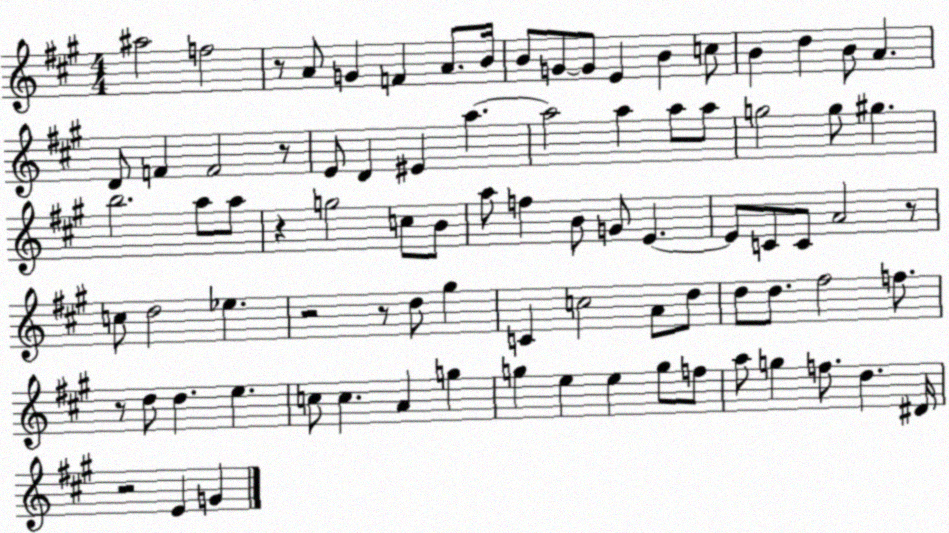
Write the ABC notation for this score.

X:1
T:
M:4/4
L:1/8
K:A
^a4 =f4 | z A =G2 =F2 A3/2 B/2 | B =G- =G E2 B2 =c | B2 d2 B A3 |
D =F2 =F4 z | E D2 ^E2 a3- | a4 a2 a a | =g4 =g ^g3 |
b6 a a | z2 =g4 =c B | a =f2 B =G E3- | E =C =C A4 z |
=c d4 _e3 | z4 z d g2 | =C2 =c4 A d | d d3/2 f4 =f3/2 |
z d d3 e3 | =c =c3 A2 =g2 | =g2 e2 e2 =g =f | a =g2 =f3/2 d3 ^D/2 |
z4 E2 =G2 |]